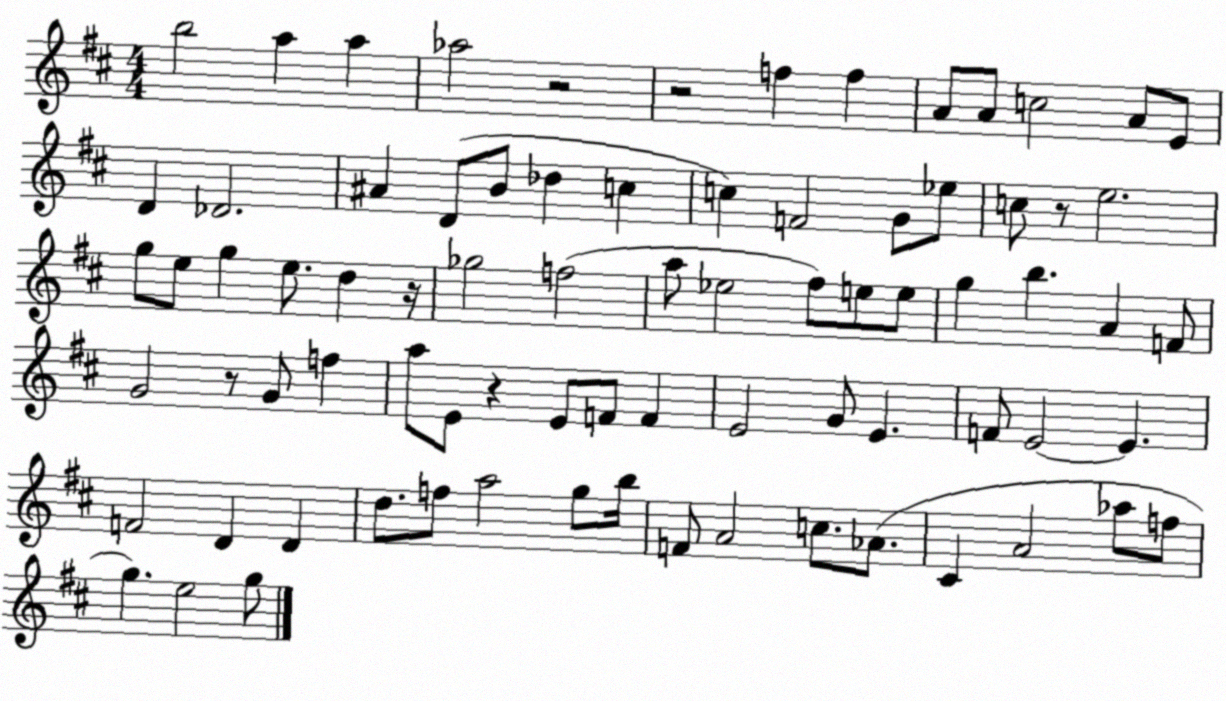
X:1
T:
M:4/4
L:1/8
K:D
b4 a2 a2 | _a4 z4 | z4 =f2 =f2 | A A =c4 A E |
D2 _D6 | ^A2 (D B _d2 =c2 | =c2) =F4 G _e | =c z e6 |
g e g2 e3/2 d2 z/2 | _g4 (=f4 | a _e4 f) =e =e | g2 b3 A2 =F |
G4 z G =f2 | a E z2 E =F =F2 | E4 G E3 | =F E4- E3 |
=F4 D2 D2 | d3/2 =f a4 g b/2 | =F A4 =c3/2 (_A3/2 | C2 A4 _a =f |
g3) e4 g |]